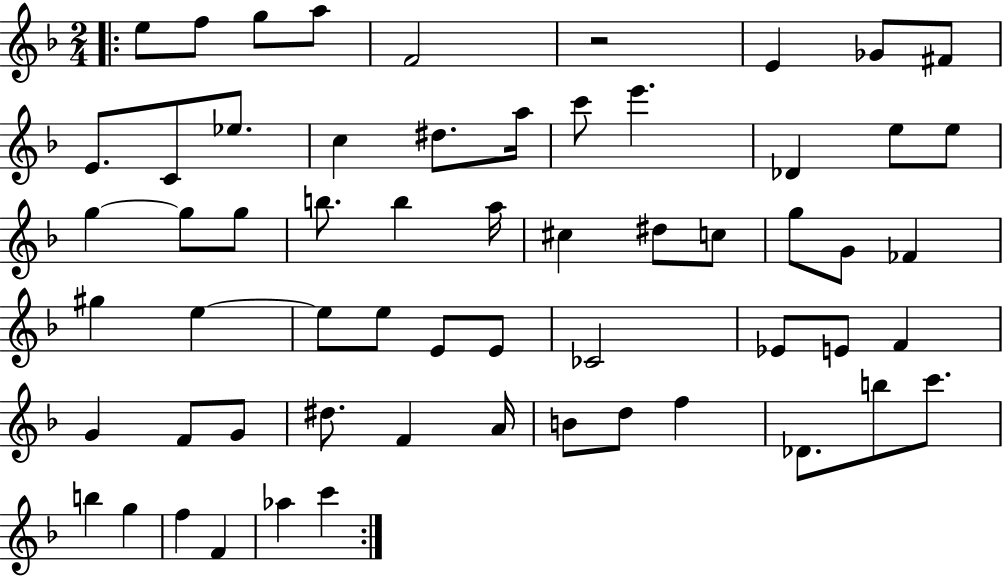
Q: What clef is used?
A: treble